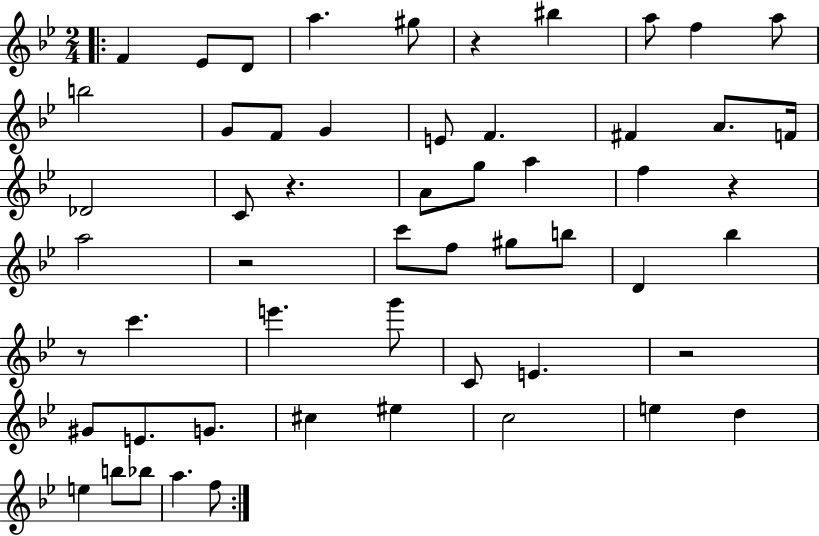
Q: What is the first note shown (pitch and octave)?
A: F4